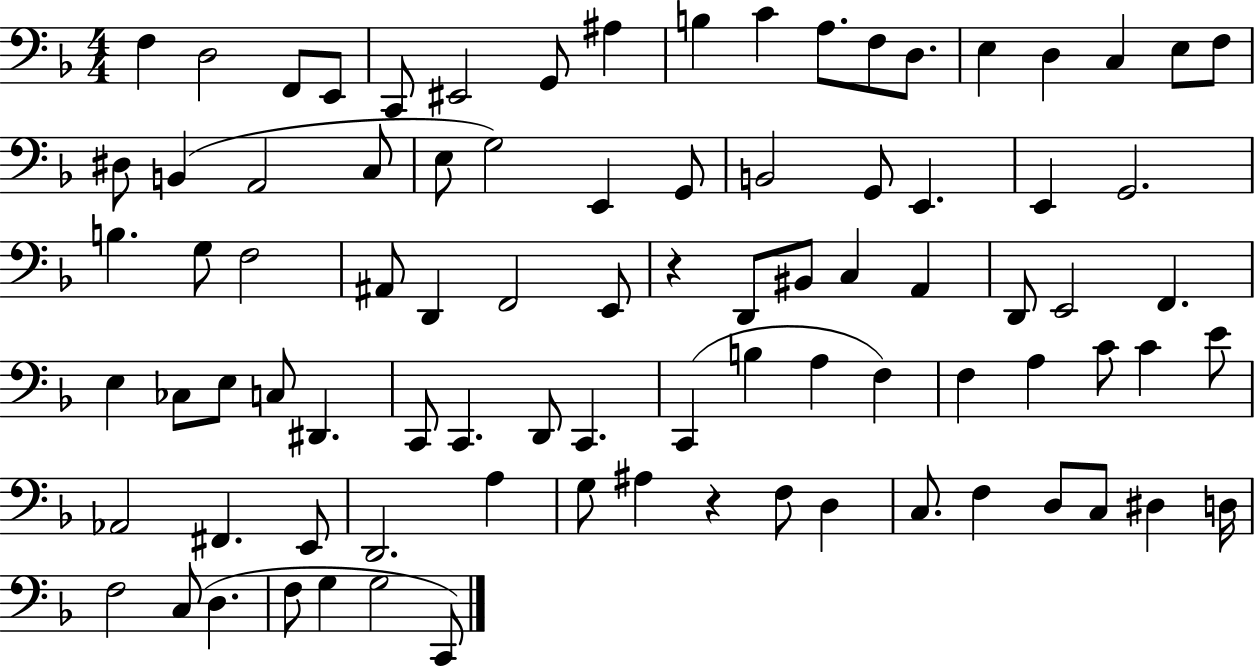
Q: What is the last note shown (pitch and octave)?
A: C2